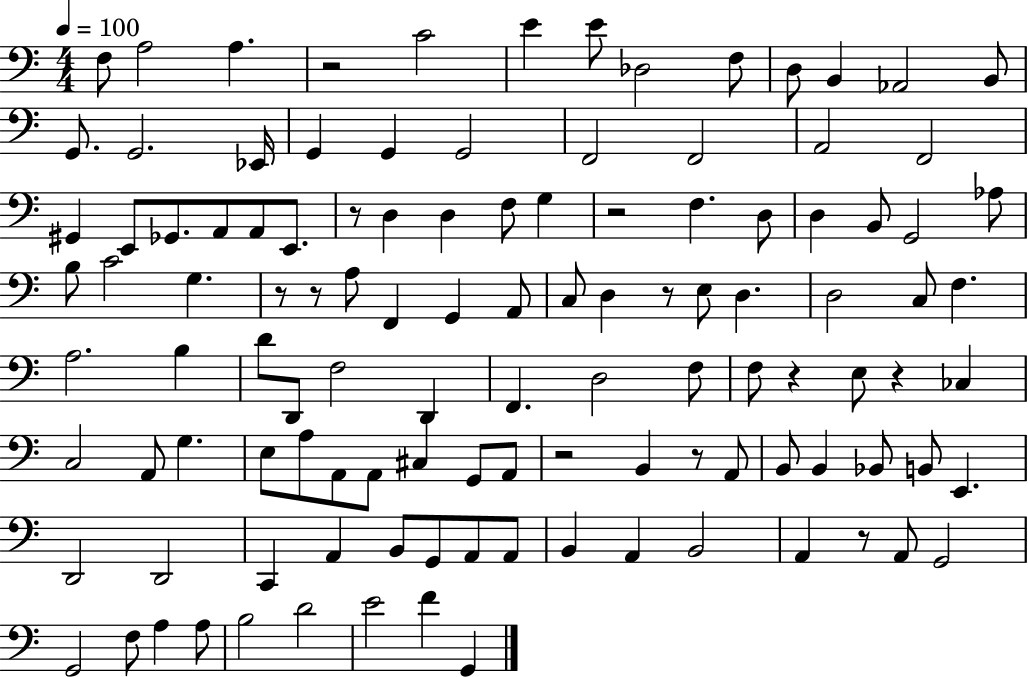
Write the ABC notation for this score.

X:1
T:
M:4/4
L:1/8
Q:1/4=100
K:C clef=bass
F, A,4 A,3 | z4 C4 | E2 E _D,4 F, | D, B,,2 _A,,4 B,, |
G,,3/2 G,,6 _E,,/2 | G,,2 G,,2 G,,4 | F,,4 F,,4 | A,,4 F,,4 |
^G,,2 E,, _G,,3/2 A,, A,, E,,3/2 | z D,2 D,2 F, G,2 | z4 F,3 D, | D,2 B,, G,,4 _A, |
B, C4 G,3 | z z A, F,,2 G,,2 A,, | C, D,2 z E, D,3 | D,4 C, F,3 |
A,6 B,2 | D D,, F,4 D,,2 | F,,3 D,4 F, | F, z2 E, z2 _C,2 |
C,4 A,, G,3 | E, A, A,, A,, ^C,2 G,, A,, | z4 B,,2 z A,, | B,, B,,2 _B,, =B,, E,,3 |
D,,4 D,,4 | C,,2 A,,2 B,, G,, A,, A,, | B,,2 A,,2 B,,4 | A,,2 z A,, G,,4 |
G,,4 F, A,2 A, | B,4 D4 | E4 F2 G,,2 |]